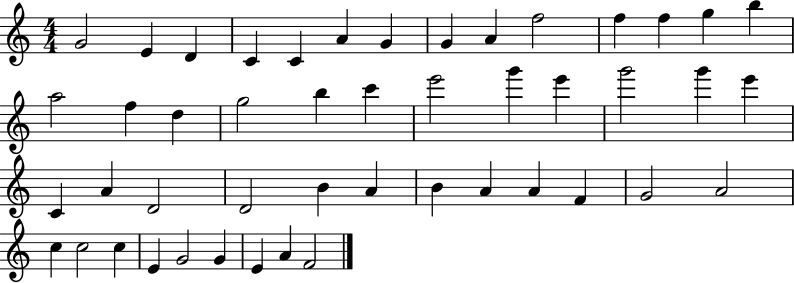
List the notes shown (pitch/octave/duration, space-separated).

G4/h E4/q D4/q C4/q C4/q A4/q G4/q G4/q A4/q F5/h F5/q F5/q G5/q B5/q A5/h F5/q D5/q G5/h B5/q C6/q E6/h G6/q E6/q G6/h G6/q E6/q C4/q A4/q D4/h D4/h B4/q A4/q B4/q A4/q A4/q F4/q G4/h A4/h C5/q C5/h C5/q E4/q G4/h G4/q E4/q A4/q F4/h